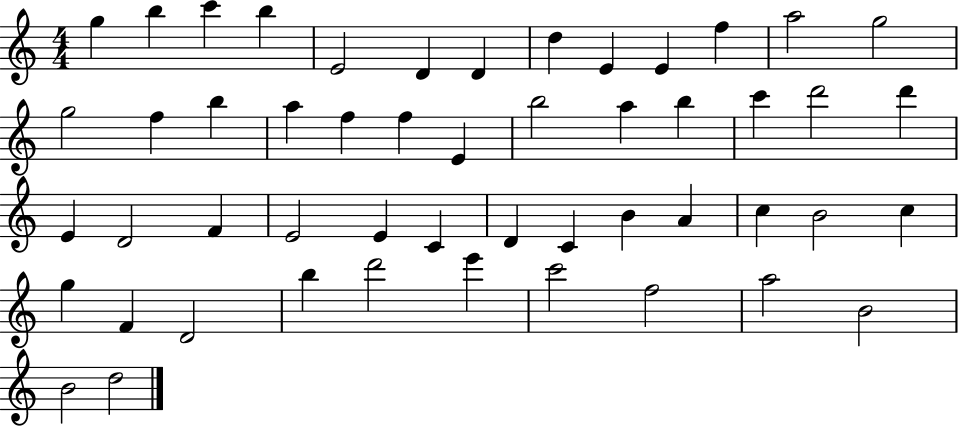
{
  \clef treble
  \numericTimeSignature
  \time 4/4
  \key c \major
  g''4 b''4 c'''4 b''4 | e'2 d'4 d'4 | d''4 e'4 e'4 f''4 | a''2 g''2 | \break g''2 f''4 b''4 | a''4 f''4 f''4 e'4 | b''2 a''4 b''4 | c'''4 d'''2 d'''4 | \break e'4 d'2 f'4 | e'2 e'4 c'4 | d'4 c'4 b'4 a'4 | c''4 b'2 c''4 | \break g''4 f'4 d'2 | b''4 d'''2 e'''4 | c'''2 f''2 | a''2 b'2 | \break b'2 d''2 | \bar "|."
}